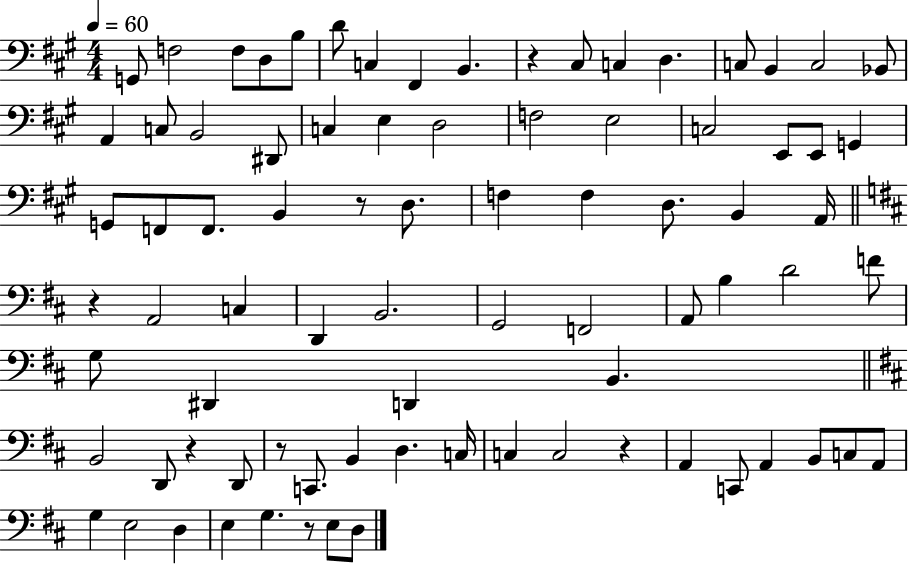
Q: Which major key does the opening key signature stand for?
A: A major